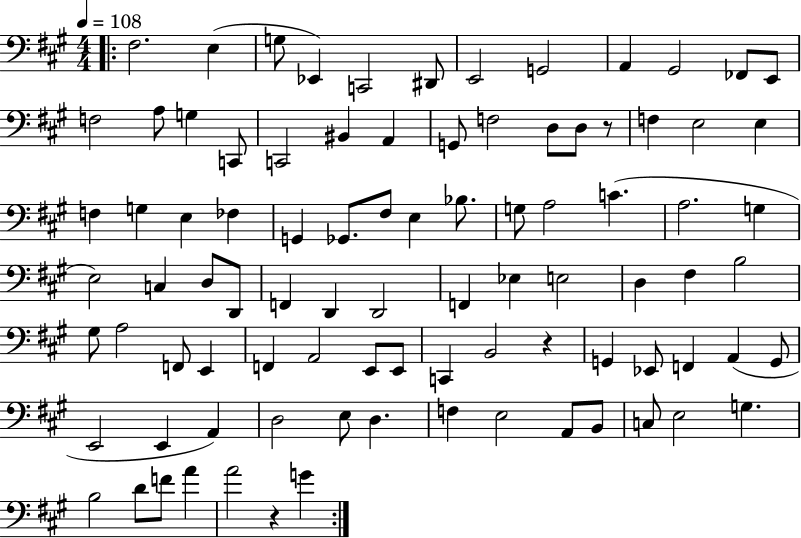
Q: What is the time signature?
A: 4/4